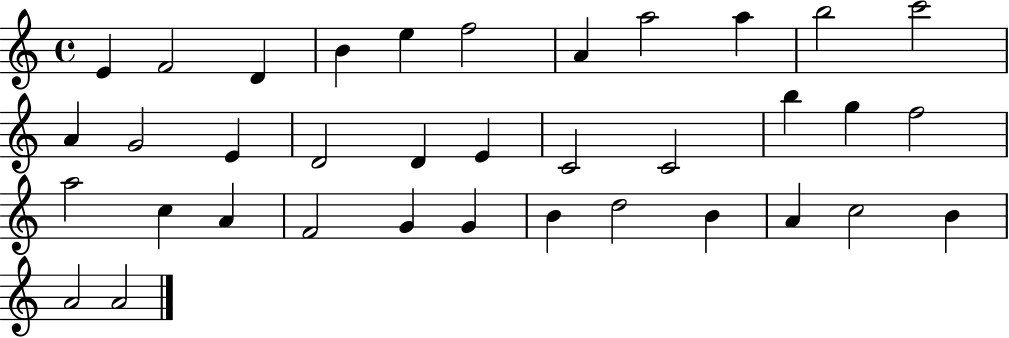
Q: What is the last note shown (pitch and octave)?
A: A4